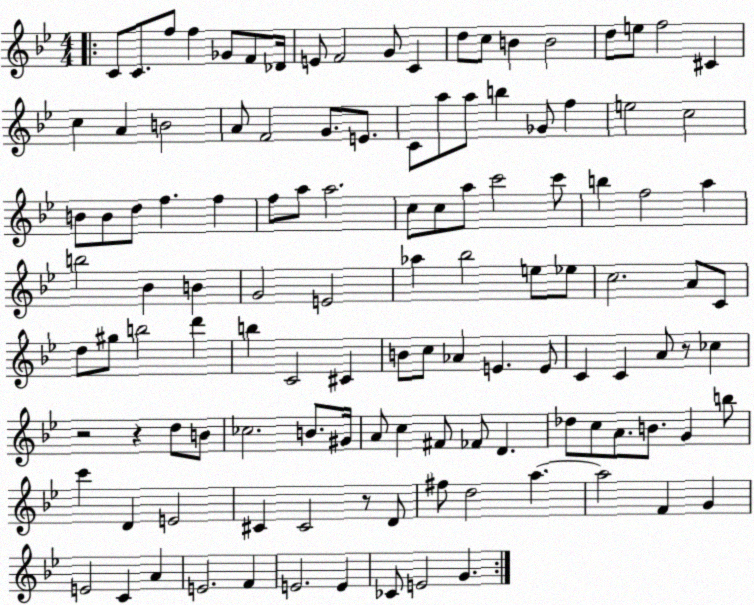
X:1
T:
M:4/4
L:1/8
K:Bb
|: C C3/2 f f2 _G F _D/2 | =E F4 G C2 | d c =B2 =B4 | d =e f4 ^C2 |
c2 A2 =B4 | A F4 G3/2 =E3/2 | C a a =b2 _G f2 | =e4 c4 |
=B =B d f3 f2 | f a a6 | c c a c'4 c' | =b2 f4 a2 |
=b4 _B2 =B2 | G4 =E4 | _a2 b4 =e _e | c6 A C |
d ^g =b4 d'2 | =b2 C4 ^C2 | =B c _A2 =E3 =E | C2 C2 A z _c2 |
z4 z2 d =B | _c6 =B3/2 ^G/2 | A c2 ^F _F D3 | _d c A3/2 =B3/2 G2 =b |
c'2 D2 =E4 | ^C2 ^C4 z D | ^f d4 a3- | a4 F2 G2 |
=E4 C2 A2 | =E6 F2 | =E6 =E2 | _C =E4 G3 :|